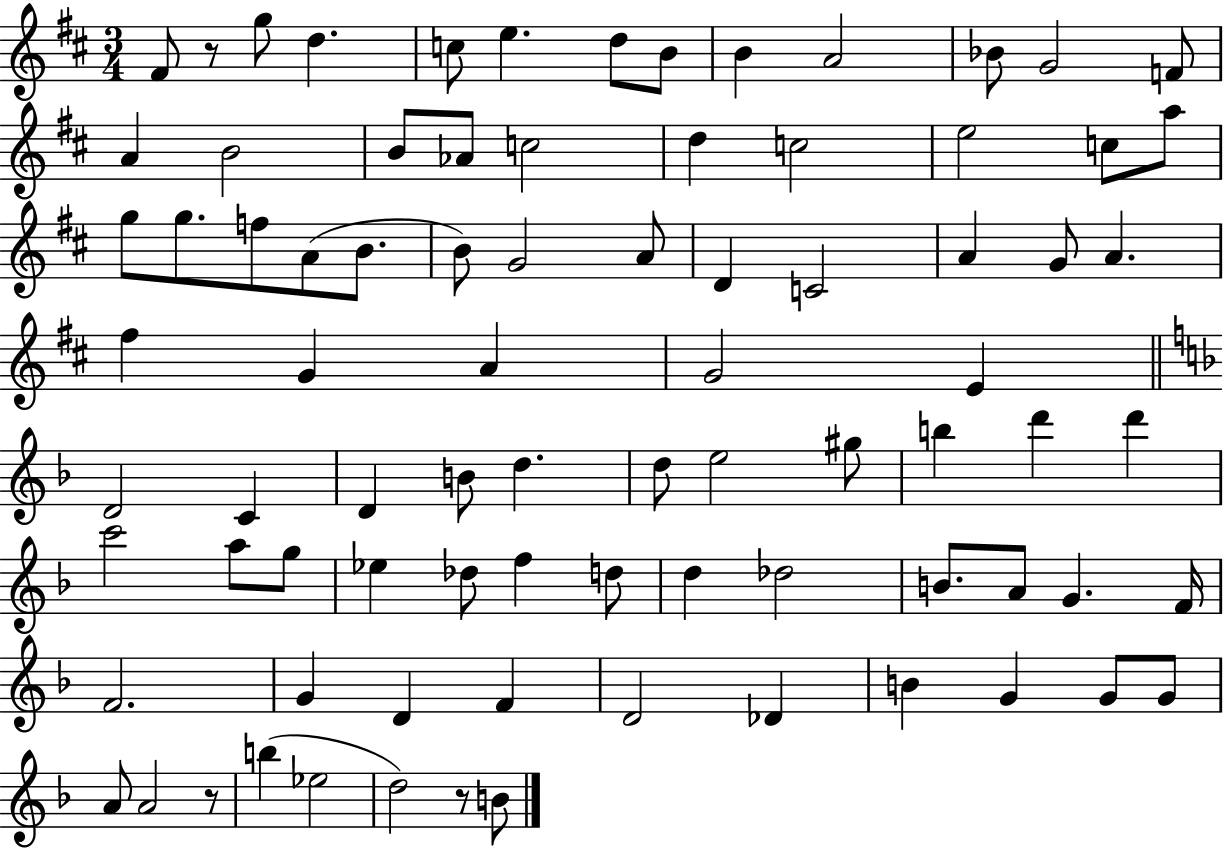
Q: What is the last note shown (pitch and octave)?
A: B4